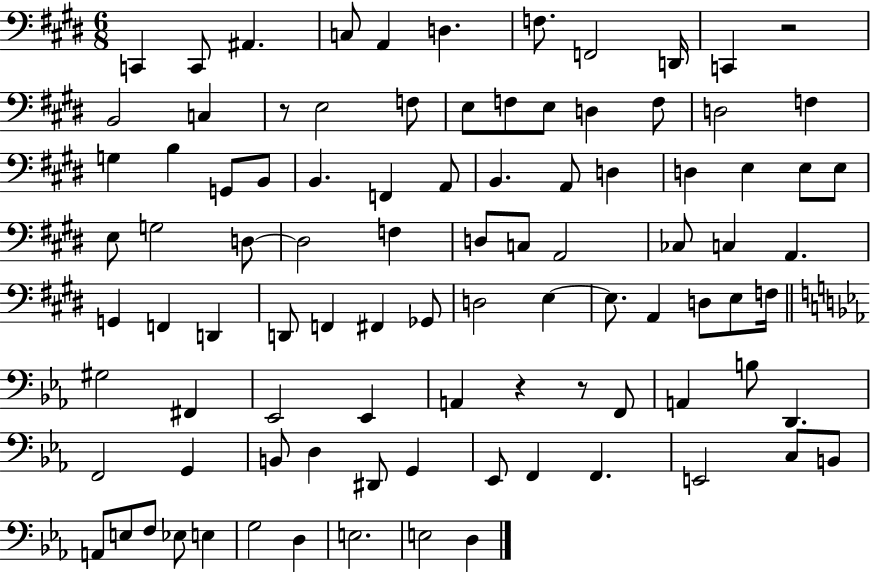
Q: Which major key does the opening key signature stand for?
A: E major